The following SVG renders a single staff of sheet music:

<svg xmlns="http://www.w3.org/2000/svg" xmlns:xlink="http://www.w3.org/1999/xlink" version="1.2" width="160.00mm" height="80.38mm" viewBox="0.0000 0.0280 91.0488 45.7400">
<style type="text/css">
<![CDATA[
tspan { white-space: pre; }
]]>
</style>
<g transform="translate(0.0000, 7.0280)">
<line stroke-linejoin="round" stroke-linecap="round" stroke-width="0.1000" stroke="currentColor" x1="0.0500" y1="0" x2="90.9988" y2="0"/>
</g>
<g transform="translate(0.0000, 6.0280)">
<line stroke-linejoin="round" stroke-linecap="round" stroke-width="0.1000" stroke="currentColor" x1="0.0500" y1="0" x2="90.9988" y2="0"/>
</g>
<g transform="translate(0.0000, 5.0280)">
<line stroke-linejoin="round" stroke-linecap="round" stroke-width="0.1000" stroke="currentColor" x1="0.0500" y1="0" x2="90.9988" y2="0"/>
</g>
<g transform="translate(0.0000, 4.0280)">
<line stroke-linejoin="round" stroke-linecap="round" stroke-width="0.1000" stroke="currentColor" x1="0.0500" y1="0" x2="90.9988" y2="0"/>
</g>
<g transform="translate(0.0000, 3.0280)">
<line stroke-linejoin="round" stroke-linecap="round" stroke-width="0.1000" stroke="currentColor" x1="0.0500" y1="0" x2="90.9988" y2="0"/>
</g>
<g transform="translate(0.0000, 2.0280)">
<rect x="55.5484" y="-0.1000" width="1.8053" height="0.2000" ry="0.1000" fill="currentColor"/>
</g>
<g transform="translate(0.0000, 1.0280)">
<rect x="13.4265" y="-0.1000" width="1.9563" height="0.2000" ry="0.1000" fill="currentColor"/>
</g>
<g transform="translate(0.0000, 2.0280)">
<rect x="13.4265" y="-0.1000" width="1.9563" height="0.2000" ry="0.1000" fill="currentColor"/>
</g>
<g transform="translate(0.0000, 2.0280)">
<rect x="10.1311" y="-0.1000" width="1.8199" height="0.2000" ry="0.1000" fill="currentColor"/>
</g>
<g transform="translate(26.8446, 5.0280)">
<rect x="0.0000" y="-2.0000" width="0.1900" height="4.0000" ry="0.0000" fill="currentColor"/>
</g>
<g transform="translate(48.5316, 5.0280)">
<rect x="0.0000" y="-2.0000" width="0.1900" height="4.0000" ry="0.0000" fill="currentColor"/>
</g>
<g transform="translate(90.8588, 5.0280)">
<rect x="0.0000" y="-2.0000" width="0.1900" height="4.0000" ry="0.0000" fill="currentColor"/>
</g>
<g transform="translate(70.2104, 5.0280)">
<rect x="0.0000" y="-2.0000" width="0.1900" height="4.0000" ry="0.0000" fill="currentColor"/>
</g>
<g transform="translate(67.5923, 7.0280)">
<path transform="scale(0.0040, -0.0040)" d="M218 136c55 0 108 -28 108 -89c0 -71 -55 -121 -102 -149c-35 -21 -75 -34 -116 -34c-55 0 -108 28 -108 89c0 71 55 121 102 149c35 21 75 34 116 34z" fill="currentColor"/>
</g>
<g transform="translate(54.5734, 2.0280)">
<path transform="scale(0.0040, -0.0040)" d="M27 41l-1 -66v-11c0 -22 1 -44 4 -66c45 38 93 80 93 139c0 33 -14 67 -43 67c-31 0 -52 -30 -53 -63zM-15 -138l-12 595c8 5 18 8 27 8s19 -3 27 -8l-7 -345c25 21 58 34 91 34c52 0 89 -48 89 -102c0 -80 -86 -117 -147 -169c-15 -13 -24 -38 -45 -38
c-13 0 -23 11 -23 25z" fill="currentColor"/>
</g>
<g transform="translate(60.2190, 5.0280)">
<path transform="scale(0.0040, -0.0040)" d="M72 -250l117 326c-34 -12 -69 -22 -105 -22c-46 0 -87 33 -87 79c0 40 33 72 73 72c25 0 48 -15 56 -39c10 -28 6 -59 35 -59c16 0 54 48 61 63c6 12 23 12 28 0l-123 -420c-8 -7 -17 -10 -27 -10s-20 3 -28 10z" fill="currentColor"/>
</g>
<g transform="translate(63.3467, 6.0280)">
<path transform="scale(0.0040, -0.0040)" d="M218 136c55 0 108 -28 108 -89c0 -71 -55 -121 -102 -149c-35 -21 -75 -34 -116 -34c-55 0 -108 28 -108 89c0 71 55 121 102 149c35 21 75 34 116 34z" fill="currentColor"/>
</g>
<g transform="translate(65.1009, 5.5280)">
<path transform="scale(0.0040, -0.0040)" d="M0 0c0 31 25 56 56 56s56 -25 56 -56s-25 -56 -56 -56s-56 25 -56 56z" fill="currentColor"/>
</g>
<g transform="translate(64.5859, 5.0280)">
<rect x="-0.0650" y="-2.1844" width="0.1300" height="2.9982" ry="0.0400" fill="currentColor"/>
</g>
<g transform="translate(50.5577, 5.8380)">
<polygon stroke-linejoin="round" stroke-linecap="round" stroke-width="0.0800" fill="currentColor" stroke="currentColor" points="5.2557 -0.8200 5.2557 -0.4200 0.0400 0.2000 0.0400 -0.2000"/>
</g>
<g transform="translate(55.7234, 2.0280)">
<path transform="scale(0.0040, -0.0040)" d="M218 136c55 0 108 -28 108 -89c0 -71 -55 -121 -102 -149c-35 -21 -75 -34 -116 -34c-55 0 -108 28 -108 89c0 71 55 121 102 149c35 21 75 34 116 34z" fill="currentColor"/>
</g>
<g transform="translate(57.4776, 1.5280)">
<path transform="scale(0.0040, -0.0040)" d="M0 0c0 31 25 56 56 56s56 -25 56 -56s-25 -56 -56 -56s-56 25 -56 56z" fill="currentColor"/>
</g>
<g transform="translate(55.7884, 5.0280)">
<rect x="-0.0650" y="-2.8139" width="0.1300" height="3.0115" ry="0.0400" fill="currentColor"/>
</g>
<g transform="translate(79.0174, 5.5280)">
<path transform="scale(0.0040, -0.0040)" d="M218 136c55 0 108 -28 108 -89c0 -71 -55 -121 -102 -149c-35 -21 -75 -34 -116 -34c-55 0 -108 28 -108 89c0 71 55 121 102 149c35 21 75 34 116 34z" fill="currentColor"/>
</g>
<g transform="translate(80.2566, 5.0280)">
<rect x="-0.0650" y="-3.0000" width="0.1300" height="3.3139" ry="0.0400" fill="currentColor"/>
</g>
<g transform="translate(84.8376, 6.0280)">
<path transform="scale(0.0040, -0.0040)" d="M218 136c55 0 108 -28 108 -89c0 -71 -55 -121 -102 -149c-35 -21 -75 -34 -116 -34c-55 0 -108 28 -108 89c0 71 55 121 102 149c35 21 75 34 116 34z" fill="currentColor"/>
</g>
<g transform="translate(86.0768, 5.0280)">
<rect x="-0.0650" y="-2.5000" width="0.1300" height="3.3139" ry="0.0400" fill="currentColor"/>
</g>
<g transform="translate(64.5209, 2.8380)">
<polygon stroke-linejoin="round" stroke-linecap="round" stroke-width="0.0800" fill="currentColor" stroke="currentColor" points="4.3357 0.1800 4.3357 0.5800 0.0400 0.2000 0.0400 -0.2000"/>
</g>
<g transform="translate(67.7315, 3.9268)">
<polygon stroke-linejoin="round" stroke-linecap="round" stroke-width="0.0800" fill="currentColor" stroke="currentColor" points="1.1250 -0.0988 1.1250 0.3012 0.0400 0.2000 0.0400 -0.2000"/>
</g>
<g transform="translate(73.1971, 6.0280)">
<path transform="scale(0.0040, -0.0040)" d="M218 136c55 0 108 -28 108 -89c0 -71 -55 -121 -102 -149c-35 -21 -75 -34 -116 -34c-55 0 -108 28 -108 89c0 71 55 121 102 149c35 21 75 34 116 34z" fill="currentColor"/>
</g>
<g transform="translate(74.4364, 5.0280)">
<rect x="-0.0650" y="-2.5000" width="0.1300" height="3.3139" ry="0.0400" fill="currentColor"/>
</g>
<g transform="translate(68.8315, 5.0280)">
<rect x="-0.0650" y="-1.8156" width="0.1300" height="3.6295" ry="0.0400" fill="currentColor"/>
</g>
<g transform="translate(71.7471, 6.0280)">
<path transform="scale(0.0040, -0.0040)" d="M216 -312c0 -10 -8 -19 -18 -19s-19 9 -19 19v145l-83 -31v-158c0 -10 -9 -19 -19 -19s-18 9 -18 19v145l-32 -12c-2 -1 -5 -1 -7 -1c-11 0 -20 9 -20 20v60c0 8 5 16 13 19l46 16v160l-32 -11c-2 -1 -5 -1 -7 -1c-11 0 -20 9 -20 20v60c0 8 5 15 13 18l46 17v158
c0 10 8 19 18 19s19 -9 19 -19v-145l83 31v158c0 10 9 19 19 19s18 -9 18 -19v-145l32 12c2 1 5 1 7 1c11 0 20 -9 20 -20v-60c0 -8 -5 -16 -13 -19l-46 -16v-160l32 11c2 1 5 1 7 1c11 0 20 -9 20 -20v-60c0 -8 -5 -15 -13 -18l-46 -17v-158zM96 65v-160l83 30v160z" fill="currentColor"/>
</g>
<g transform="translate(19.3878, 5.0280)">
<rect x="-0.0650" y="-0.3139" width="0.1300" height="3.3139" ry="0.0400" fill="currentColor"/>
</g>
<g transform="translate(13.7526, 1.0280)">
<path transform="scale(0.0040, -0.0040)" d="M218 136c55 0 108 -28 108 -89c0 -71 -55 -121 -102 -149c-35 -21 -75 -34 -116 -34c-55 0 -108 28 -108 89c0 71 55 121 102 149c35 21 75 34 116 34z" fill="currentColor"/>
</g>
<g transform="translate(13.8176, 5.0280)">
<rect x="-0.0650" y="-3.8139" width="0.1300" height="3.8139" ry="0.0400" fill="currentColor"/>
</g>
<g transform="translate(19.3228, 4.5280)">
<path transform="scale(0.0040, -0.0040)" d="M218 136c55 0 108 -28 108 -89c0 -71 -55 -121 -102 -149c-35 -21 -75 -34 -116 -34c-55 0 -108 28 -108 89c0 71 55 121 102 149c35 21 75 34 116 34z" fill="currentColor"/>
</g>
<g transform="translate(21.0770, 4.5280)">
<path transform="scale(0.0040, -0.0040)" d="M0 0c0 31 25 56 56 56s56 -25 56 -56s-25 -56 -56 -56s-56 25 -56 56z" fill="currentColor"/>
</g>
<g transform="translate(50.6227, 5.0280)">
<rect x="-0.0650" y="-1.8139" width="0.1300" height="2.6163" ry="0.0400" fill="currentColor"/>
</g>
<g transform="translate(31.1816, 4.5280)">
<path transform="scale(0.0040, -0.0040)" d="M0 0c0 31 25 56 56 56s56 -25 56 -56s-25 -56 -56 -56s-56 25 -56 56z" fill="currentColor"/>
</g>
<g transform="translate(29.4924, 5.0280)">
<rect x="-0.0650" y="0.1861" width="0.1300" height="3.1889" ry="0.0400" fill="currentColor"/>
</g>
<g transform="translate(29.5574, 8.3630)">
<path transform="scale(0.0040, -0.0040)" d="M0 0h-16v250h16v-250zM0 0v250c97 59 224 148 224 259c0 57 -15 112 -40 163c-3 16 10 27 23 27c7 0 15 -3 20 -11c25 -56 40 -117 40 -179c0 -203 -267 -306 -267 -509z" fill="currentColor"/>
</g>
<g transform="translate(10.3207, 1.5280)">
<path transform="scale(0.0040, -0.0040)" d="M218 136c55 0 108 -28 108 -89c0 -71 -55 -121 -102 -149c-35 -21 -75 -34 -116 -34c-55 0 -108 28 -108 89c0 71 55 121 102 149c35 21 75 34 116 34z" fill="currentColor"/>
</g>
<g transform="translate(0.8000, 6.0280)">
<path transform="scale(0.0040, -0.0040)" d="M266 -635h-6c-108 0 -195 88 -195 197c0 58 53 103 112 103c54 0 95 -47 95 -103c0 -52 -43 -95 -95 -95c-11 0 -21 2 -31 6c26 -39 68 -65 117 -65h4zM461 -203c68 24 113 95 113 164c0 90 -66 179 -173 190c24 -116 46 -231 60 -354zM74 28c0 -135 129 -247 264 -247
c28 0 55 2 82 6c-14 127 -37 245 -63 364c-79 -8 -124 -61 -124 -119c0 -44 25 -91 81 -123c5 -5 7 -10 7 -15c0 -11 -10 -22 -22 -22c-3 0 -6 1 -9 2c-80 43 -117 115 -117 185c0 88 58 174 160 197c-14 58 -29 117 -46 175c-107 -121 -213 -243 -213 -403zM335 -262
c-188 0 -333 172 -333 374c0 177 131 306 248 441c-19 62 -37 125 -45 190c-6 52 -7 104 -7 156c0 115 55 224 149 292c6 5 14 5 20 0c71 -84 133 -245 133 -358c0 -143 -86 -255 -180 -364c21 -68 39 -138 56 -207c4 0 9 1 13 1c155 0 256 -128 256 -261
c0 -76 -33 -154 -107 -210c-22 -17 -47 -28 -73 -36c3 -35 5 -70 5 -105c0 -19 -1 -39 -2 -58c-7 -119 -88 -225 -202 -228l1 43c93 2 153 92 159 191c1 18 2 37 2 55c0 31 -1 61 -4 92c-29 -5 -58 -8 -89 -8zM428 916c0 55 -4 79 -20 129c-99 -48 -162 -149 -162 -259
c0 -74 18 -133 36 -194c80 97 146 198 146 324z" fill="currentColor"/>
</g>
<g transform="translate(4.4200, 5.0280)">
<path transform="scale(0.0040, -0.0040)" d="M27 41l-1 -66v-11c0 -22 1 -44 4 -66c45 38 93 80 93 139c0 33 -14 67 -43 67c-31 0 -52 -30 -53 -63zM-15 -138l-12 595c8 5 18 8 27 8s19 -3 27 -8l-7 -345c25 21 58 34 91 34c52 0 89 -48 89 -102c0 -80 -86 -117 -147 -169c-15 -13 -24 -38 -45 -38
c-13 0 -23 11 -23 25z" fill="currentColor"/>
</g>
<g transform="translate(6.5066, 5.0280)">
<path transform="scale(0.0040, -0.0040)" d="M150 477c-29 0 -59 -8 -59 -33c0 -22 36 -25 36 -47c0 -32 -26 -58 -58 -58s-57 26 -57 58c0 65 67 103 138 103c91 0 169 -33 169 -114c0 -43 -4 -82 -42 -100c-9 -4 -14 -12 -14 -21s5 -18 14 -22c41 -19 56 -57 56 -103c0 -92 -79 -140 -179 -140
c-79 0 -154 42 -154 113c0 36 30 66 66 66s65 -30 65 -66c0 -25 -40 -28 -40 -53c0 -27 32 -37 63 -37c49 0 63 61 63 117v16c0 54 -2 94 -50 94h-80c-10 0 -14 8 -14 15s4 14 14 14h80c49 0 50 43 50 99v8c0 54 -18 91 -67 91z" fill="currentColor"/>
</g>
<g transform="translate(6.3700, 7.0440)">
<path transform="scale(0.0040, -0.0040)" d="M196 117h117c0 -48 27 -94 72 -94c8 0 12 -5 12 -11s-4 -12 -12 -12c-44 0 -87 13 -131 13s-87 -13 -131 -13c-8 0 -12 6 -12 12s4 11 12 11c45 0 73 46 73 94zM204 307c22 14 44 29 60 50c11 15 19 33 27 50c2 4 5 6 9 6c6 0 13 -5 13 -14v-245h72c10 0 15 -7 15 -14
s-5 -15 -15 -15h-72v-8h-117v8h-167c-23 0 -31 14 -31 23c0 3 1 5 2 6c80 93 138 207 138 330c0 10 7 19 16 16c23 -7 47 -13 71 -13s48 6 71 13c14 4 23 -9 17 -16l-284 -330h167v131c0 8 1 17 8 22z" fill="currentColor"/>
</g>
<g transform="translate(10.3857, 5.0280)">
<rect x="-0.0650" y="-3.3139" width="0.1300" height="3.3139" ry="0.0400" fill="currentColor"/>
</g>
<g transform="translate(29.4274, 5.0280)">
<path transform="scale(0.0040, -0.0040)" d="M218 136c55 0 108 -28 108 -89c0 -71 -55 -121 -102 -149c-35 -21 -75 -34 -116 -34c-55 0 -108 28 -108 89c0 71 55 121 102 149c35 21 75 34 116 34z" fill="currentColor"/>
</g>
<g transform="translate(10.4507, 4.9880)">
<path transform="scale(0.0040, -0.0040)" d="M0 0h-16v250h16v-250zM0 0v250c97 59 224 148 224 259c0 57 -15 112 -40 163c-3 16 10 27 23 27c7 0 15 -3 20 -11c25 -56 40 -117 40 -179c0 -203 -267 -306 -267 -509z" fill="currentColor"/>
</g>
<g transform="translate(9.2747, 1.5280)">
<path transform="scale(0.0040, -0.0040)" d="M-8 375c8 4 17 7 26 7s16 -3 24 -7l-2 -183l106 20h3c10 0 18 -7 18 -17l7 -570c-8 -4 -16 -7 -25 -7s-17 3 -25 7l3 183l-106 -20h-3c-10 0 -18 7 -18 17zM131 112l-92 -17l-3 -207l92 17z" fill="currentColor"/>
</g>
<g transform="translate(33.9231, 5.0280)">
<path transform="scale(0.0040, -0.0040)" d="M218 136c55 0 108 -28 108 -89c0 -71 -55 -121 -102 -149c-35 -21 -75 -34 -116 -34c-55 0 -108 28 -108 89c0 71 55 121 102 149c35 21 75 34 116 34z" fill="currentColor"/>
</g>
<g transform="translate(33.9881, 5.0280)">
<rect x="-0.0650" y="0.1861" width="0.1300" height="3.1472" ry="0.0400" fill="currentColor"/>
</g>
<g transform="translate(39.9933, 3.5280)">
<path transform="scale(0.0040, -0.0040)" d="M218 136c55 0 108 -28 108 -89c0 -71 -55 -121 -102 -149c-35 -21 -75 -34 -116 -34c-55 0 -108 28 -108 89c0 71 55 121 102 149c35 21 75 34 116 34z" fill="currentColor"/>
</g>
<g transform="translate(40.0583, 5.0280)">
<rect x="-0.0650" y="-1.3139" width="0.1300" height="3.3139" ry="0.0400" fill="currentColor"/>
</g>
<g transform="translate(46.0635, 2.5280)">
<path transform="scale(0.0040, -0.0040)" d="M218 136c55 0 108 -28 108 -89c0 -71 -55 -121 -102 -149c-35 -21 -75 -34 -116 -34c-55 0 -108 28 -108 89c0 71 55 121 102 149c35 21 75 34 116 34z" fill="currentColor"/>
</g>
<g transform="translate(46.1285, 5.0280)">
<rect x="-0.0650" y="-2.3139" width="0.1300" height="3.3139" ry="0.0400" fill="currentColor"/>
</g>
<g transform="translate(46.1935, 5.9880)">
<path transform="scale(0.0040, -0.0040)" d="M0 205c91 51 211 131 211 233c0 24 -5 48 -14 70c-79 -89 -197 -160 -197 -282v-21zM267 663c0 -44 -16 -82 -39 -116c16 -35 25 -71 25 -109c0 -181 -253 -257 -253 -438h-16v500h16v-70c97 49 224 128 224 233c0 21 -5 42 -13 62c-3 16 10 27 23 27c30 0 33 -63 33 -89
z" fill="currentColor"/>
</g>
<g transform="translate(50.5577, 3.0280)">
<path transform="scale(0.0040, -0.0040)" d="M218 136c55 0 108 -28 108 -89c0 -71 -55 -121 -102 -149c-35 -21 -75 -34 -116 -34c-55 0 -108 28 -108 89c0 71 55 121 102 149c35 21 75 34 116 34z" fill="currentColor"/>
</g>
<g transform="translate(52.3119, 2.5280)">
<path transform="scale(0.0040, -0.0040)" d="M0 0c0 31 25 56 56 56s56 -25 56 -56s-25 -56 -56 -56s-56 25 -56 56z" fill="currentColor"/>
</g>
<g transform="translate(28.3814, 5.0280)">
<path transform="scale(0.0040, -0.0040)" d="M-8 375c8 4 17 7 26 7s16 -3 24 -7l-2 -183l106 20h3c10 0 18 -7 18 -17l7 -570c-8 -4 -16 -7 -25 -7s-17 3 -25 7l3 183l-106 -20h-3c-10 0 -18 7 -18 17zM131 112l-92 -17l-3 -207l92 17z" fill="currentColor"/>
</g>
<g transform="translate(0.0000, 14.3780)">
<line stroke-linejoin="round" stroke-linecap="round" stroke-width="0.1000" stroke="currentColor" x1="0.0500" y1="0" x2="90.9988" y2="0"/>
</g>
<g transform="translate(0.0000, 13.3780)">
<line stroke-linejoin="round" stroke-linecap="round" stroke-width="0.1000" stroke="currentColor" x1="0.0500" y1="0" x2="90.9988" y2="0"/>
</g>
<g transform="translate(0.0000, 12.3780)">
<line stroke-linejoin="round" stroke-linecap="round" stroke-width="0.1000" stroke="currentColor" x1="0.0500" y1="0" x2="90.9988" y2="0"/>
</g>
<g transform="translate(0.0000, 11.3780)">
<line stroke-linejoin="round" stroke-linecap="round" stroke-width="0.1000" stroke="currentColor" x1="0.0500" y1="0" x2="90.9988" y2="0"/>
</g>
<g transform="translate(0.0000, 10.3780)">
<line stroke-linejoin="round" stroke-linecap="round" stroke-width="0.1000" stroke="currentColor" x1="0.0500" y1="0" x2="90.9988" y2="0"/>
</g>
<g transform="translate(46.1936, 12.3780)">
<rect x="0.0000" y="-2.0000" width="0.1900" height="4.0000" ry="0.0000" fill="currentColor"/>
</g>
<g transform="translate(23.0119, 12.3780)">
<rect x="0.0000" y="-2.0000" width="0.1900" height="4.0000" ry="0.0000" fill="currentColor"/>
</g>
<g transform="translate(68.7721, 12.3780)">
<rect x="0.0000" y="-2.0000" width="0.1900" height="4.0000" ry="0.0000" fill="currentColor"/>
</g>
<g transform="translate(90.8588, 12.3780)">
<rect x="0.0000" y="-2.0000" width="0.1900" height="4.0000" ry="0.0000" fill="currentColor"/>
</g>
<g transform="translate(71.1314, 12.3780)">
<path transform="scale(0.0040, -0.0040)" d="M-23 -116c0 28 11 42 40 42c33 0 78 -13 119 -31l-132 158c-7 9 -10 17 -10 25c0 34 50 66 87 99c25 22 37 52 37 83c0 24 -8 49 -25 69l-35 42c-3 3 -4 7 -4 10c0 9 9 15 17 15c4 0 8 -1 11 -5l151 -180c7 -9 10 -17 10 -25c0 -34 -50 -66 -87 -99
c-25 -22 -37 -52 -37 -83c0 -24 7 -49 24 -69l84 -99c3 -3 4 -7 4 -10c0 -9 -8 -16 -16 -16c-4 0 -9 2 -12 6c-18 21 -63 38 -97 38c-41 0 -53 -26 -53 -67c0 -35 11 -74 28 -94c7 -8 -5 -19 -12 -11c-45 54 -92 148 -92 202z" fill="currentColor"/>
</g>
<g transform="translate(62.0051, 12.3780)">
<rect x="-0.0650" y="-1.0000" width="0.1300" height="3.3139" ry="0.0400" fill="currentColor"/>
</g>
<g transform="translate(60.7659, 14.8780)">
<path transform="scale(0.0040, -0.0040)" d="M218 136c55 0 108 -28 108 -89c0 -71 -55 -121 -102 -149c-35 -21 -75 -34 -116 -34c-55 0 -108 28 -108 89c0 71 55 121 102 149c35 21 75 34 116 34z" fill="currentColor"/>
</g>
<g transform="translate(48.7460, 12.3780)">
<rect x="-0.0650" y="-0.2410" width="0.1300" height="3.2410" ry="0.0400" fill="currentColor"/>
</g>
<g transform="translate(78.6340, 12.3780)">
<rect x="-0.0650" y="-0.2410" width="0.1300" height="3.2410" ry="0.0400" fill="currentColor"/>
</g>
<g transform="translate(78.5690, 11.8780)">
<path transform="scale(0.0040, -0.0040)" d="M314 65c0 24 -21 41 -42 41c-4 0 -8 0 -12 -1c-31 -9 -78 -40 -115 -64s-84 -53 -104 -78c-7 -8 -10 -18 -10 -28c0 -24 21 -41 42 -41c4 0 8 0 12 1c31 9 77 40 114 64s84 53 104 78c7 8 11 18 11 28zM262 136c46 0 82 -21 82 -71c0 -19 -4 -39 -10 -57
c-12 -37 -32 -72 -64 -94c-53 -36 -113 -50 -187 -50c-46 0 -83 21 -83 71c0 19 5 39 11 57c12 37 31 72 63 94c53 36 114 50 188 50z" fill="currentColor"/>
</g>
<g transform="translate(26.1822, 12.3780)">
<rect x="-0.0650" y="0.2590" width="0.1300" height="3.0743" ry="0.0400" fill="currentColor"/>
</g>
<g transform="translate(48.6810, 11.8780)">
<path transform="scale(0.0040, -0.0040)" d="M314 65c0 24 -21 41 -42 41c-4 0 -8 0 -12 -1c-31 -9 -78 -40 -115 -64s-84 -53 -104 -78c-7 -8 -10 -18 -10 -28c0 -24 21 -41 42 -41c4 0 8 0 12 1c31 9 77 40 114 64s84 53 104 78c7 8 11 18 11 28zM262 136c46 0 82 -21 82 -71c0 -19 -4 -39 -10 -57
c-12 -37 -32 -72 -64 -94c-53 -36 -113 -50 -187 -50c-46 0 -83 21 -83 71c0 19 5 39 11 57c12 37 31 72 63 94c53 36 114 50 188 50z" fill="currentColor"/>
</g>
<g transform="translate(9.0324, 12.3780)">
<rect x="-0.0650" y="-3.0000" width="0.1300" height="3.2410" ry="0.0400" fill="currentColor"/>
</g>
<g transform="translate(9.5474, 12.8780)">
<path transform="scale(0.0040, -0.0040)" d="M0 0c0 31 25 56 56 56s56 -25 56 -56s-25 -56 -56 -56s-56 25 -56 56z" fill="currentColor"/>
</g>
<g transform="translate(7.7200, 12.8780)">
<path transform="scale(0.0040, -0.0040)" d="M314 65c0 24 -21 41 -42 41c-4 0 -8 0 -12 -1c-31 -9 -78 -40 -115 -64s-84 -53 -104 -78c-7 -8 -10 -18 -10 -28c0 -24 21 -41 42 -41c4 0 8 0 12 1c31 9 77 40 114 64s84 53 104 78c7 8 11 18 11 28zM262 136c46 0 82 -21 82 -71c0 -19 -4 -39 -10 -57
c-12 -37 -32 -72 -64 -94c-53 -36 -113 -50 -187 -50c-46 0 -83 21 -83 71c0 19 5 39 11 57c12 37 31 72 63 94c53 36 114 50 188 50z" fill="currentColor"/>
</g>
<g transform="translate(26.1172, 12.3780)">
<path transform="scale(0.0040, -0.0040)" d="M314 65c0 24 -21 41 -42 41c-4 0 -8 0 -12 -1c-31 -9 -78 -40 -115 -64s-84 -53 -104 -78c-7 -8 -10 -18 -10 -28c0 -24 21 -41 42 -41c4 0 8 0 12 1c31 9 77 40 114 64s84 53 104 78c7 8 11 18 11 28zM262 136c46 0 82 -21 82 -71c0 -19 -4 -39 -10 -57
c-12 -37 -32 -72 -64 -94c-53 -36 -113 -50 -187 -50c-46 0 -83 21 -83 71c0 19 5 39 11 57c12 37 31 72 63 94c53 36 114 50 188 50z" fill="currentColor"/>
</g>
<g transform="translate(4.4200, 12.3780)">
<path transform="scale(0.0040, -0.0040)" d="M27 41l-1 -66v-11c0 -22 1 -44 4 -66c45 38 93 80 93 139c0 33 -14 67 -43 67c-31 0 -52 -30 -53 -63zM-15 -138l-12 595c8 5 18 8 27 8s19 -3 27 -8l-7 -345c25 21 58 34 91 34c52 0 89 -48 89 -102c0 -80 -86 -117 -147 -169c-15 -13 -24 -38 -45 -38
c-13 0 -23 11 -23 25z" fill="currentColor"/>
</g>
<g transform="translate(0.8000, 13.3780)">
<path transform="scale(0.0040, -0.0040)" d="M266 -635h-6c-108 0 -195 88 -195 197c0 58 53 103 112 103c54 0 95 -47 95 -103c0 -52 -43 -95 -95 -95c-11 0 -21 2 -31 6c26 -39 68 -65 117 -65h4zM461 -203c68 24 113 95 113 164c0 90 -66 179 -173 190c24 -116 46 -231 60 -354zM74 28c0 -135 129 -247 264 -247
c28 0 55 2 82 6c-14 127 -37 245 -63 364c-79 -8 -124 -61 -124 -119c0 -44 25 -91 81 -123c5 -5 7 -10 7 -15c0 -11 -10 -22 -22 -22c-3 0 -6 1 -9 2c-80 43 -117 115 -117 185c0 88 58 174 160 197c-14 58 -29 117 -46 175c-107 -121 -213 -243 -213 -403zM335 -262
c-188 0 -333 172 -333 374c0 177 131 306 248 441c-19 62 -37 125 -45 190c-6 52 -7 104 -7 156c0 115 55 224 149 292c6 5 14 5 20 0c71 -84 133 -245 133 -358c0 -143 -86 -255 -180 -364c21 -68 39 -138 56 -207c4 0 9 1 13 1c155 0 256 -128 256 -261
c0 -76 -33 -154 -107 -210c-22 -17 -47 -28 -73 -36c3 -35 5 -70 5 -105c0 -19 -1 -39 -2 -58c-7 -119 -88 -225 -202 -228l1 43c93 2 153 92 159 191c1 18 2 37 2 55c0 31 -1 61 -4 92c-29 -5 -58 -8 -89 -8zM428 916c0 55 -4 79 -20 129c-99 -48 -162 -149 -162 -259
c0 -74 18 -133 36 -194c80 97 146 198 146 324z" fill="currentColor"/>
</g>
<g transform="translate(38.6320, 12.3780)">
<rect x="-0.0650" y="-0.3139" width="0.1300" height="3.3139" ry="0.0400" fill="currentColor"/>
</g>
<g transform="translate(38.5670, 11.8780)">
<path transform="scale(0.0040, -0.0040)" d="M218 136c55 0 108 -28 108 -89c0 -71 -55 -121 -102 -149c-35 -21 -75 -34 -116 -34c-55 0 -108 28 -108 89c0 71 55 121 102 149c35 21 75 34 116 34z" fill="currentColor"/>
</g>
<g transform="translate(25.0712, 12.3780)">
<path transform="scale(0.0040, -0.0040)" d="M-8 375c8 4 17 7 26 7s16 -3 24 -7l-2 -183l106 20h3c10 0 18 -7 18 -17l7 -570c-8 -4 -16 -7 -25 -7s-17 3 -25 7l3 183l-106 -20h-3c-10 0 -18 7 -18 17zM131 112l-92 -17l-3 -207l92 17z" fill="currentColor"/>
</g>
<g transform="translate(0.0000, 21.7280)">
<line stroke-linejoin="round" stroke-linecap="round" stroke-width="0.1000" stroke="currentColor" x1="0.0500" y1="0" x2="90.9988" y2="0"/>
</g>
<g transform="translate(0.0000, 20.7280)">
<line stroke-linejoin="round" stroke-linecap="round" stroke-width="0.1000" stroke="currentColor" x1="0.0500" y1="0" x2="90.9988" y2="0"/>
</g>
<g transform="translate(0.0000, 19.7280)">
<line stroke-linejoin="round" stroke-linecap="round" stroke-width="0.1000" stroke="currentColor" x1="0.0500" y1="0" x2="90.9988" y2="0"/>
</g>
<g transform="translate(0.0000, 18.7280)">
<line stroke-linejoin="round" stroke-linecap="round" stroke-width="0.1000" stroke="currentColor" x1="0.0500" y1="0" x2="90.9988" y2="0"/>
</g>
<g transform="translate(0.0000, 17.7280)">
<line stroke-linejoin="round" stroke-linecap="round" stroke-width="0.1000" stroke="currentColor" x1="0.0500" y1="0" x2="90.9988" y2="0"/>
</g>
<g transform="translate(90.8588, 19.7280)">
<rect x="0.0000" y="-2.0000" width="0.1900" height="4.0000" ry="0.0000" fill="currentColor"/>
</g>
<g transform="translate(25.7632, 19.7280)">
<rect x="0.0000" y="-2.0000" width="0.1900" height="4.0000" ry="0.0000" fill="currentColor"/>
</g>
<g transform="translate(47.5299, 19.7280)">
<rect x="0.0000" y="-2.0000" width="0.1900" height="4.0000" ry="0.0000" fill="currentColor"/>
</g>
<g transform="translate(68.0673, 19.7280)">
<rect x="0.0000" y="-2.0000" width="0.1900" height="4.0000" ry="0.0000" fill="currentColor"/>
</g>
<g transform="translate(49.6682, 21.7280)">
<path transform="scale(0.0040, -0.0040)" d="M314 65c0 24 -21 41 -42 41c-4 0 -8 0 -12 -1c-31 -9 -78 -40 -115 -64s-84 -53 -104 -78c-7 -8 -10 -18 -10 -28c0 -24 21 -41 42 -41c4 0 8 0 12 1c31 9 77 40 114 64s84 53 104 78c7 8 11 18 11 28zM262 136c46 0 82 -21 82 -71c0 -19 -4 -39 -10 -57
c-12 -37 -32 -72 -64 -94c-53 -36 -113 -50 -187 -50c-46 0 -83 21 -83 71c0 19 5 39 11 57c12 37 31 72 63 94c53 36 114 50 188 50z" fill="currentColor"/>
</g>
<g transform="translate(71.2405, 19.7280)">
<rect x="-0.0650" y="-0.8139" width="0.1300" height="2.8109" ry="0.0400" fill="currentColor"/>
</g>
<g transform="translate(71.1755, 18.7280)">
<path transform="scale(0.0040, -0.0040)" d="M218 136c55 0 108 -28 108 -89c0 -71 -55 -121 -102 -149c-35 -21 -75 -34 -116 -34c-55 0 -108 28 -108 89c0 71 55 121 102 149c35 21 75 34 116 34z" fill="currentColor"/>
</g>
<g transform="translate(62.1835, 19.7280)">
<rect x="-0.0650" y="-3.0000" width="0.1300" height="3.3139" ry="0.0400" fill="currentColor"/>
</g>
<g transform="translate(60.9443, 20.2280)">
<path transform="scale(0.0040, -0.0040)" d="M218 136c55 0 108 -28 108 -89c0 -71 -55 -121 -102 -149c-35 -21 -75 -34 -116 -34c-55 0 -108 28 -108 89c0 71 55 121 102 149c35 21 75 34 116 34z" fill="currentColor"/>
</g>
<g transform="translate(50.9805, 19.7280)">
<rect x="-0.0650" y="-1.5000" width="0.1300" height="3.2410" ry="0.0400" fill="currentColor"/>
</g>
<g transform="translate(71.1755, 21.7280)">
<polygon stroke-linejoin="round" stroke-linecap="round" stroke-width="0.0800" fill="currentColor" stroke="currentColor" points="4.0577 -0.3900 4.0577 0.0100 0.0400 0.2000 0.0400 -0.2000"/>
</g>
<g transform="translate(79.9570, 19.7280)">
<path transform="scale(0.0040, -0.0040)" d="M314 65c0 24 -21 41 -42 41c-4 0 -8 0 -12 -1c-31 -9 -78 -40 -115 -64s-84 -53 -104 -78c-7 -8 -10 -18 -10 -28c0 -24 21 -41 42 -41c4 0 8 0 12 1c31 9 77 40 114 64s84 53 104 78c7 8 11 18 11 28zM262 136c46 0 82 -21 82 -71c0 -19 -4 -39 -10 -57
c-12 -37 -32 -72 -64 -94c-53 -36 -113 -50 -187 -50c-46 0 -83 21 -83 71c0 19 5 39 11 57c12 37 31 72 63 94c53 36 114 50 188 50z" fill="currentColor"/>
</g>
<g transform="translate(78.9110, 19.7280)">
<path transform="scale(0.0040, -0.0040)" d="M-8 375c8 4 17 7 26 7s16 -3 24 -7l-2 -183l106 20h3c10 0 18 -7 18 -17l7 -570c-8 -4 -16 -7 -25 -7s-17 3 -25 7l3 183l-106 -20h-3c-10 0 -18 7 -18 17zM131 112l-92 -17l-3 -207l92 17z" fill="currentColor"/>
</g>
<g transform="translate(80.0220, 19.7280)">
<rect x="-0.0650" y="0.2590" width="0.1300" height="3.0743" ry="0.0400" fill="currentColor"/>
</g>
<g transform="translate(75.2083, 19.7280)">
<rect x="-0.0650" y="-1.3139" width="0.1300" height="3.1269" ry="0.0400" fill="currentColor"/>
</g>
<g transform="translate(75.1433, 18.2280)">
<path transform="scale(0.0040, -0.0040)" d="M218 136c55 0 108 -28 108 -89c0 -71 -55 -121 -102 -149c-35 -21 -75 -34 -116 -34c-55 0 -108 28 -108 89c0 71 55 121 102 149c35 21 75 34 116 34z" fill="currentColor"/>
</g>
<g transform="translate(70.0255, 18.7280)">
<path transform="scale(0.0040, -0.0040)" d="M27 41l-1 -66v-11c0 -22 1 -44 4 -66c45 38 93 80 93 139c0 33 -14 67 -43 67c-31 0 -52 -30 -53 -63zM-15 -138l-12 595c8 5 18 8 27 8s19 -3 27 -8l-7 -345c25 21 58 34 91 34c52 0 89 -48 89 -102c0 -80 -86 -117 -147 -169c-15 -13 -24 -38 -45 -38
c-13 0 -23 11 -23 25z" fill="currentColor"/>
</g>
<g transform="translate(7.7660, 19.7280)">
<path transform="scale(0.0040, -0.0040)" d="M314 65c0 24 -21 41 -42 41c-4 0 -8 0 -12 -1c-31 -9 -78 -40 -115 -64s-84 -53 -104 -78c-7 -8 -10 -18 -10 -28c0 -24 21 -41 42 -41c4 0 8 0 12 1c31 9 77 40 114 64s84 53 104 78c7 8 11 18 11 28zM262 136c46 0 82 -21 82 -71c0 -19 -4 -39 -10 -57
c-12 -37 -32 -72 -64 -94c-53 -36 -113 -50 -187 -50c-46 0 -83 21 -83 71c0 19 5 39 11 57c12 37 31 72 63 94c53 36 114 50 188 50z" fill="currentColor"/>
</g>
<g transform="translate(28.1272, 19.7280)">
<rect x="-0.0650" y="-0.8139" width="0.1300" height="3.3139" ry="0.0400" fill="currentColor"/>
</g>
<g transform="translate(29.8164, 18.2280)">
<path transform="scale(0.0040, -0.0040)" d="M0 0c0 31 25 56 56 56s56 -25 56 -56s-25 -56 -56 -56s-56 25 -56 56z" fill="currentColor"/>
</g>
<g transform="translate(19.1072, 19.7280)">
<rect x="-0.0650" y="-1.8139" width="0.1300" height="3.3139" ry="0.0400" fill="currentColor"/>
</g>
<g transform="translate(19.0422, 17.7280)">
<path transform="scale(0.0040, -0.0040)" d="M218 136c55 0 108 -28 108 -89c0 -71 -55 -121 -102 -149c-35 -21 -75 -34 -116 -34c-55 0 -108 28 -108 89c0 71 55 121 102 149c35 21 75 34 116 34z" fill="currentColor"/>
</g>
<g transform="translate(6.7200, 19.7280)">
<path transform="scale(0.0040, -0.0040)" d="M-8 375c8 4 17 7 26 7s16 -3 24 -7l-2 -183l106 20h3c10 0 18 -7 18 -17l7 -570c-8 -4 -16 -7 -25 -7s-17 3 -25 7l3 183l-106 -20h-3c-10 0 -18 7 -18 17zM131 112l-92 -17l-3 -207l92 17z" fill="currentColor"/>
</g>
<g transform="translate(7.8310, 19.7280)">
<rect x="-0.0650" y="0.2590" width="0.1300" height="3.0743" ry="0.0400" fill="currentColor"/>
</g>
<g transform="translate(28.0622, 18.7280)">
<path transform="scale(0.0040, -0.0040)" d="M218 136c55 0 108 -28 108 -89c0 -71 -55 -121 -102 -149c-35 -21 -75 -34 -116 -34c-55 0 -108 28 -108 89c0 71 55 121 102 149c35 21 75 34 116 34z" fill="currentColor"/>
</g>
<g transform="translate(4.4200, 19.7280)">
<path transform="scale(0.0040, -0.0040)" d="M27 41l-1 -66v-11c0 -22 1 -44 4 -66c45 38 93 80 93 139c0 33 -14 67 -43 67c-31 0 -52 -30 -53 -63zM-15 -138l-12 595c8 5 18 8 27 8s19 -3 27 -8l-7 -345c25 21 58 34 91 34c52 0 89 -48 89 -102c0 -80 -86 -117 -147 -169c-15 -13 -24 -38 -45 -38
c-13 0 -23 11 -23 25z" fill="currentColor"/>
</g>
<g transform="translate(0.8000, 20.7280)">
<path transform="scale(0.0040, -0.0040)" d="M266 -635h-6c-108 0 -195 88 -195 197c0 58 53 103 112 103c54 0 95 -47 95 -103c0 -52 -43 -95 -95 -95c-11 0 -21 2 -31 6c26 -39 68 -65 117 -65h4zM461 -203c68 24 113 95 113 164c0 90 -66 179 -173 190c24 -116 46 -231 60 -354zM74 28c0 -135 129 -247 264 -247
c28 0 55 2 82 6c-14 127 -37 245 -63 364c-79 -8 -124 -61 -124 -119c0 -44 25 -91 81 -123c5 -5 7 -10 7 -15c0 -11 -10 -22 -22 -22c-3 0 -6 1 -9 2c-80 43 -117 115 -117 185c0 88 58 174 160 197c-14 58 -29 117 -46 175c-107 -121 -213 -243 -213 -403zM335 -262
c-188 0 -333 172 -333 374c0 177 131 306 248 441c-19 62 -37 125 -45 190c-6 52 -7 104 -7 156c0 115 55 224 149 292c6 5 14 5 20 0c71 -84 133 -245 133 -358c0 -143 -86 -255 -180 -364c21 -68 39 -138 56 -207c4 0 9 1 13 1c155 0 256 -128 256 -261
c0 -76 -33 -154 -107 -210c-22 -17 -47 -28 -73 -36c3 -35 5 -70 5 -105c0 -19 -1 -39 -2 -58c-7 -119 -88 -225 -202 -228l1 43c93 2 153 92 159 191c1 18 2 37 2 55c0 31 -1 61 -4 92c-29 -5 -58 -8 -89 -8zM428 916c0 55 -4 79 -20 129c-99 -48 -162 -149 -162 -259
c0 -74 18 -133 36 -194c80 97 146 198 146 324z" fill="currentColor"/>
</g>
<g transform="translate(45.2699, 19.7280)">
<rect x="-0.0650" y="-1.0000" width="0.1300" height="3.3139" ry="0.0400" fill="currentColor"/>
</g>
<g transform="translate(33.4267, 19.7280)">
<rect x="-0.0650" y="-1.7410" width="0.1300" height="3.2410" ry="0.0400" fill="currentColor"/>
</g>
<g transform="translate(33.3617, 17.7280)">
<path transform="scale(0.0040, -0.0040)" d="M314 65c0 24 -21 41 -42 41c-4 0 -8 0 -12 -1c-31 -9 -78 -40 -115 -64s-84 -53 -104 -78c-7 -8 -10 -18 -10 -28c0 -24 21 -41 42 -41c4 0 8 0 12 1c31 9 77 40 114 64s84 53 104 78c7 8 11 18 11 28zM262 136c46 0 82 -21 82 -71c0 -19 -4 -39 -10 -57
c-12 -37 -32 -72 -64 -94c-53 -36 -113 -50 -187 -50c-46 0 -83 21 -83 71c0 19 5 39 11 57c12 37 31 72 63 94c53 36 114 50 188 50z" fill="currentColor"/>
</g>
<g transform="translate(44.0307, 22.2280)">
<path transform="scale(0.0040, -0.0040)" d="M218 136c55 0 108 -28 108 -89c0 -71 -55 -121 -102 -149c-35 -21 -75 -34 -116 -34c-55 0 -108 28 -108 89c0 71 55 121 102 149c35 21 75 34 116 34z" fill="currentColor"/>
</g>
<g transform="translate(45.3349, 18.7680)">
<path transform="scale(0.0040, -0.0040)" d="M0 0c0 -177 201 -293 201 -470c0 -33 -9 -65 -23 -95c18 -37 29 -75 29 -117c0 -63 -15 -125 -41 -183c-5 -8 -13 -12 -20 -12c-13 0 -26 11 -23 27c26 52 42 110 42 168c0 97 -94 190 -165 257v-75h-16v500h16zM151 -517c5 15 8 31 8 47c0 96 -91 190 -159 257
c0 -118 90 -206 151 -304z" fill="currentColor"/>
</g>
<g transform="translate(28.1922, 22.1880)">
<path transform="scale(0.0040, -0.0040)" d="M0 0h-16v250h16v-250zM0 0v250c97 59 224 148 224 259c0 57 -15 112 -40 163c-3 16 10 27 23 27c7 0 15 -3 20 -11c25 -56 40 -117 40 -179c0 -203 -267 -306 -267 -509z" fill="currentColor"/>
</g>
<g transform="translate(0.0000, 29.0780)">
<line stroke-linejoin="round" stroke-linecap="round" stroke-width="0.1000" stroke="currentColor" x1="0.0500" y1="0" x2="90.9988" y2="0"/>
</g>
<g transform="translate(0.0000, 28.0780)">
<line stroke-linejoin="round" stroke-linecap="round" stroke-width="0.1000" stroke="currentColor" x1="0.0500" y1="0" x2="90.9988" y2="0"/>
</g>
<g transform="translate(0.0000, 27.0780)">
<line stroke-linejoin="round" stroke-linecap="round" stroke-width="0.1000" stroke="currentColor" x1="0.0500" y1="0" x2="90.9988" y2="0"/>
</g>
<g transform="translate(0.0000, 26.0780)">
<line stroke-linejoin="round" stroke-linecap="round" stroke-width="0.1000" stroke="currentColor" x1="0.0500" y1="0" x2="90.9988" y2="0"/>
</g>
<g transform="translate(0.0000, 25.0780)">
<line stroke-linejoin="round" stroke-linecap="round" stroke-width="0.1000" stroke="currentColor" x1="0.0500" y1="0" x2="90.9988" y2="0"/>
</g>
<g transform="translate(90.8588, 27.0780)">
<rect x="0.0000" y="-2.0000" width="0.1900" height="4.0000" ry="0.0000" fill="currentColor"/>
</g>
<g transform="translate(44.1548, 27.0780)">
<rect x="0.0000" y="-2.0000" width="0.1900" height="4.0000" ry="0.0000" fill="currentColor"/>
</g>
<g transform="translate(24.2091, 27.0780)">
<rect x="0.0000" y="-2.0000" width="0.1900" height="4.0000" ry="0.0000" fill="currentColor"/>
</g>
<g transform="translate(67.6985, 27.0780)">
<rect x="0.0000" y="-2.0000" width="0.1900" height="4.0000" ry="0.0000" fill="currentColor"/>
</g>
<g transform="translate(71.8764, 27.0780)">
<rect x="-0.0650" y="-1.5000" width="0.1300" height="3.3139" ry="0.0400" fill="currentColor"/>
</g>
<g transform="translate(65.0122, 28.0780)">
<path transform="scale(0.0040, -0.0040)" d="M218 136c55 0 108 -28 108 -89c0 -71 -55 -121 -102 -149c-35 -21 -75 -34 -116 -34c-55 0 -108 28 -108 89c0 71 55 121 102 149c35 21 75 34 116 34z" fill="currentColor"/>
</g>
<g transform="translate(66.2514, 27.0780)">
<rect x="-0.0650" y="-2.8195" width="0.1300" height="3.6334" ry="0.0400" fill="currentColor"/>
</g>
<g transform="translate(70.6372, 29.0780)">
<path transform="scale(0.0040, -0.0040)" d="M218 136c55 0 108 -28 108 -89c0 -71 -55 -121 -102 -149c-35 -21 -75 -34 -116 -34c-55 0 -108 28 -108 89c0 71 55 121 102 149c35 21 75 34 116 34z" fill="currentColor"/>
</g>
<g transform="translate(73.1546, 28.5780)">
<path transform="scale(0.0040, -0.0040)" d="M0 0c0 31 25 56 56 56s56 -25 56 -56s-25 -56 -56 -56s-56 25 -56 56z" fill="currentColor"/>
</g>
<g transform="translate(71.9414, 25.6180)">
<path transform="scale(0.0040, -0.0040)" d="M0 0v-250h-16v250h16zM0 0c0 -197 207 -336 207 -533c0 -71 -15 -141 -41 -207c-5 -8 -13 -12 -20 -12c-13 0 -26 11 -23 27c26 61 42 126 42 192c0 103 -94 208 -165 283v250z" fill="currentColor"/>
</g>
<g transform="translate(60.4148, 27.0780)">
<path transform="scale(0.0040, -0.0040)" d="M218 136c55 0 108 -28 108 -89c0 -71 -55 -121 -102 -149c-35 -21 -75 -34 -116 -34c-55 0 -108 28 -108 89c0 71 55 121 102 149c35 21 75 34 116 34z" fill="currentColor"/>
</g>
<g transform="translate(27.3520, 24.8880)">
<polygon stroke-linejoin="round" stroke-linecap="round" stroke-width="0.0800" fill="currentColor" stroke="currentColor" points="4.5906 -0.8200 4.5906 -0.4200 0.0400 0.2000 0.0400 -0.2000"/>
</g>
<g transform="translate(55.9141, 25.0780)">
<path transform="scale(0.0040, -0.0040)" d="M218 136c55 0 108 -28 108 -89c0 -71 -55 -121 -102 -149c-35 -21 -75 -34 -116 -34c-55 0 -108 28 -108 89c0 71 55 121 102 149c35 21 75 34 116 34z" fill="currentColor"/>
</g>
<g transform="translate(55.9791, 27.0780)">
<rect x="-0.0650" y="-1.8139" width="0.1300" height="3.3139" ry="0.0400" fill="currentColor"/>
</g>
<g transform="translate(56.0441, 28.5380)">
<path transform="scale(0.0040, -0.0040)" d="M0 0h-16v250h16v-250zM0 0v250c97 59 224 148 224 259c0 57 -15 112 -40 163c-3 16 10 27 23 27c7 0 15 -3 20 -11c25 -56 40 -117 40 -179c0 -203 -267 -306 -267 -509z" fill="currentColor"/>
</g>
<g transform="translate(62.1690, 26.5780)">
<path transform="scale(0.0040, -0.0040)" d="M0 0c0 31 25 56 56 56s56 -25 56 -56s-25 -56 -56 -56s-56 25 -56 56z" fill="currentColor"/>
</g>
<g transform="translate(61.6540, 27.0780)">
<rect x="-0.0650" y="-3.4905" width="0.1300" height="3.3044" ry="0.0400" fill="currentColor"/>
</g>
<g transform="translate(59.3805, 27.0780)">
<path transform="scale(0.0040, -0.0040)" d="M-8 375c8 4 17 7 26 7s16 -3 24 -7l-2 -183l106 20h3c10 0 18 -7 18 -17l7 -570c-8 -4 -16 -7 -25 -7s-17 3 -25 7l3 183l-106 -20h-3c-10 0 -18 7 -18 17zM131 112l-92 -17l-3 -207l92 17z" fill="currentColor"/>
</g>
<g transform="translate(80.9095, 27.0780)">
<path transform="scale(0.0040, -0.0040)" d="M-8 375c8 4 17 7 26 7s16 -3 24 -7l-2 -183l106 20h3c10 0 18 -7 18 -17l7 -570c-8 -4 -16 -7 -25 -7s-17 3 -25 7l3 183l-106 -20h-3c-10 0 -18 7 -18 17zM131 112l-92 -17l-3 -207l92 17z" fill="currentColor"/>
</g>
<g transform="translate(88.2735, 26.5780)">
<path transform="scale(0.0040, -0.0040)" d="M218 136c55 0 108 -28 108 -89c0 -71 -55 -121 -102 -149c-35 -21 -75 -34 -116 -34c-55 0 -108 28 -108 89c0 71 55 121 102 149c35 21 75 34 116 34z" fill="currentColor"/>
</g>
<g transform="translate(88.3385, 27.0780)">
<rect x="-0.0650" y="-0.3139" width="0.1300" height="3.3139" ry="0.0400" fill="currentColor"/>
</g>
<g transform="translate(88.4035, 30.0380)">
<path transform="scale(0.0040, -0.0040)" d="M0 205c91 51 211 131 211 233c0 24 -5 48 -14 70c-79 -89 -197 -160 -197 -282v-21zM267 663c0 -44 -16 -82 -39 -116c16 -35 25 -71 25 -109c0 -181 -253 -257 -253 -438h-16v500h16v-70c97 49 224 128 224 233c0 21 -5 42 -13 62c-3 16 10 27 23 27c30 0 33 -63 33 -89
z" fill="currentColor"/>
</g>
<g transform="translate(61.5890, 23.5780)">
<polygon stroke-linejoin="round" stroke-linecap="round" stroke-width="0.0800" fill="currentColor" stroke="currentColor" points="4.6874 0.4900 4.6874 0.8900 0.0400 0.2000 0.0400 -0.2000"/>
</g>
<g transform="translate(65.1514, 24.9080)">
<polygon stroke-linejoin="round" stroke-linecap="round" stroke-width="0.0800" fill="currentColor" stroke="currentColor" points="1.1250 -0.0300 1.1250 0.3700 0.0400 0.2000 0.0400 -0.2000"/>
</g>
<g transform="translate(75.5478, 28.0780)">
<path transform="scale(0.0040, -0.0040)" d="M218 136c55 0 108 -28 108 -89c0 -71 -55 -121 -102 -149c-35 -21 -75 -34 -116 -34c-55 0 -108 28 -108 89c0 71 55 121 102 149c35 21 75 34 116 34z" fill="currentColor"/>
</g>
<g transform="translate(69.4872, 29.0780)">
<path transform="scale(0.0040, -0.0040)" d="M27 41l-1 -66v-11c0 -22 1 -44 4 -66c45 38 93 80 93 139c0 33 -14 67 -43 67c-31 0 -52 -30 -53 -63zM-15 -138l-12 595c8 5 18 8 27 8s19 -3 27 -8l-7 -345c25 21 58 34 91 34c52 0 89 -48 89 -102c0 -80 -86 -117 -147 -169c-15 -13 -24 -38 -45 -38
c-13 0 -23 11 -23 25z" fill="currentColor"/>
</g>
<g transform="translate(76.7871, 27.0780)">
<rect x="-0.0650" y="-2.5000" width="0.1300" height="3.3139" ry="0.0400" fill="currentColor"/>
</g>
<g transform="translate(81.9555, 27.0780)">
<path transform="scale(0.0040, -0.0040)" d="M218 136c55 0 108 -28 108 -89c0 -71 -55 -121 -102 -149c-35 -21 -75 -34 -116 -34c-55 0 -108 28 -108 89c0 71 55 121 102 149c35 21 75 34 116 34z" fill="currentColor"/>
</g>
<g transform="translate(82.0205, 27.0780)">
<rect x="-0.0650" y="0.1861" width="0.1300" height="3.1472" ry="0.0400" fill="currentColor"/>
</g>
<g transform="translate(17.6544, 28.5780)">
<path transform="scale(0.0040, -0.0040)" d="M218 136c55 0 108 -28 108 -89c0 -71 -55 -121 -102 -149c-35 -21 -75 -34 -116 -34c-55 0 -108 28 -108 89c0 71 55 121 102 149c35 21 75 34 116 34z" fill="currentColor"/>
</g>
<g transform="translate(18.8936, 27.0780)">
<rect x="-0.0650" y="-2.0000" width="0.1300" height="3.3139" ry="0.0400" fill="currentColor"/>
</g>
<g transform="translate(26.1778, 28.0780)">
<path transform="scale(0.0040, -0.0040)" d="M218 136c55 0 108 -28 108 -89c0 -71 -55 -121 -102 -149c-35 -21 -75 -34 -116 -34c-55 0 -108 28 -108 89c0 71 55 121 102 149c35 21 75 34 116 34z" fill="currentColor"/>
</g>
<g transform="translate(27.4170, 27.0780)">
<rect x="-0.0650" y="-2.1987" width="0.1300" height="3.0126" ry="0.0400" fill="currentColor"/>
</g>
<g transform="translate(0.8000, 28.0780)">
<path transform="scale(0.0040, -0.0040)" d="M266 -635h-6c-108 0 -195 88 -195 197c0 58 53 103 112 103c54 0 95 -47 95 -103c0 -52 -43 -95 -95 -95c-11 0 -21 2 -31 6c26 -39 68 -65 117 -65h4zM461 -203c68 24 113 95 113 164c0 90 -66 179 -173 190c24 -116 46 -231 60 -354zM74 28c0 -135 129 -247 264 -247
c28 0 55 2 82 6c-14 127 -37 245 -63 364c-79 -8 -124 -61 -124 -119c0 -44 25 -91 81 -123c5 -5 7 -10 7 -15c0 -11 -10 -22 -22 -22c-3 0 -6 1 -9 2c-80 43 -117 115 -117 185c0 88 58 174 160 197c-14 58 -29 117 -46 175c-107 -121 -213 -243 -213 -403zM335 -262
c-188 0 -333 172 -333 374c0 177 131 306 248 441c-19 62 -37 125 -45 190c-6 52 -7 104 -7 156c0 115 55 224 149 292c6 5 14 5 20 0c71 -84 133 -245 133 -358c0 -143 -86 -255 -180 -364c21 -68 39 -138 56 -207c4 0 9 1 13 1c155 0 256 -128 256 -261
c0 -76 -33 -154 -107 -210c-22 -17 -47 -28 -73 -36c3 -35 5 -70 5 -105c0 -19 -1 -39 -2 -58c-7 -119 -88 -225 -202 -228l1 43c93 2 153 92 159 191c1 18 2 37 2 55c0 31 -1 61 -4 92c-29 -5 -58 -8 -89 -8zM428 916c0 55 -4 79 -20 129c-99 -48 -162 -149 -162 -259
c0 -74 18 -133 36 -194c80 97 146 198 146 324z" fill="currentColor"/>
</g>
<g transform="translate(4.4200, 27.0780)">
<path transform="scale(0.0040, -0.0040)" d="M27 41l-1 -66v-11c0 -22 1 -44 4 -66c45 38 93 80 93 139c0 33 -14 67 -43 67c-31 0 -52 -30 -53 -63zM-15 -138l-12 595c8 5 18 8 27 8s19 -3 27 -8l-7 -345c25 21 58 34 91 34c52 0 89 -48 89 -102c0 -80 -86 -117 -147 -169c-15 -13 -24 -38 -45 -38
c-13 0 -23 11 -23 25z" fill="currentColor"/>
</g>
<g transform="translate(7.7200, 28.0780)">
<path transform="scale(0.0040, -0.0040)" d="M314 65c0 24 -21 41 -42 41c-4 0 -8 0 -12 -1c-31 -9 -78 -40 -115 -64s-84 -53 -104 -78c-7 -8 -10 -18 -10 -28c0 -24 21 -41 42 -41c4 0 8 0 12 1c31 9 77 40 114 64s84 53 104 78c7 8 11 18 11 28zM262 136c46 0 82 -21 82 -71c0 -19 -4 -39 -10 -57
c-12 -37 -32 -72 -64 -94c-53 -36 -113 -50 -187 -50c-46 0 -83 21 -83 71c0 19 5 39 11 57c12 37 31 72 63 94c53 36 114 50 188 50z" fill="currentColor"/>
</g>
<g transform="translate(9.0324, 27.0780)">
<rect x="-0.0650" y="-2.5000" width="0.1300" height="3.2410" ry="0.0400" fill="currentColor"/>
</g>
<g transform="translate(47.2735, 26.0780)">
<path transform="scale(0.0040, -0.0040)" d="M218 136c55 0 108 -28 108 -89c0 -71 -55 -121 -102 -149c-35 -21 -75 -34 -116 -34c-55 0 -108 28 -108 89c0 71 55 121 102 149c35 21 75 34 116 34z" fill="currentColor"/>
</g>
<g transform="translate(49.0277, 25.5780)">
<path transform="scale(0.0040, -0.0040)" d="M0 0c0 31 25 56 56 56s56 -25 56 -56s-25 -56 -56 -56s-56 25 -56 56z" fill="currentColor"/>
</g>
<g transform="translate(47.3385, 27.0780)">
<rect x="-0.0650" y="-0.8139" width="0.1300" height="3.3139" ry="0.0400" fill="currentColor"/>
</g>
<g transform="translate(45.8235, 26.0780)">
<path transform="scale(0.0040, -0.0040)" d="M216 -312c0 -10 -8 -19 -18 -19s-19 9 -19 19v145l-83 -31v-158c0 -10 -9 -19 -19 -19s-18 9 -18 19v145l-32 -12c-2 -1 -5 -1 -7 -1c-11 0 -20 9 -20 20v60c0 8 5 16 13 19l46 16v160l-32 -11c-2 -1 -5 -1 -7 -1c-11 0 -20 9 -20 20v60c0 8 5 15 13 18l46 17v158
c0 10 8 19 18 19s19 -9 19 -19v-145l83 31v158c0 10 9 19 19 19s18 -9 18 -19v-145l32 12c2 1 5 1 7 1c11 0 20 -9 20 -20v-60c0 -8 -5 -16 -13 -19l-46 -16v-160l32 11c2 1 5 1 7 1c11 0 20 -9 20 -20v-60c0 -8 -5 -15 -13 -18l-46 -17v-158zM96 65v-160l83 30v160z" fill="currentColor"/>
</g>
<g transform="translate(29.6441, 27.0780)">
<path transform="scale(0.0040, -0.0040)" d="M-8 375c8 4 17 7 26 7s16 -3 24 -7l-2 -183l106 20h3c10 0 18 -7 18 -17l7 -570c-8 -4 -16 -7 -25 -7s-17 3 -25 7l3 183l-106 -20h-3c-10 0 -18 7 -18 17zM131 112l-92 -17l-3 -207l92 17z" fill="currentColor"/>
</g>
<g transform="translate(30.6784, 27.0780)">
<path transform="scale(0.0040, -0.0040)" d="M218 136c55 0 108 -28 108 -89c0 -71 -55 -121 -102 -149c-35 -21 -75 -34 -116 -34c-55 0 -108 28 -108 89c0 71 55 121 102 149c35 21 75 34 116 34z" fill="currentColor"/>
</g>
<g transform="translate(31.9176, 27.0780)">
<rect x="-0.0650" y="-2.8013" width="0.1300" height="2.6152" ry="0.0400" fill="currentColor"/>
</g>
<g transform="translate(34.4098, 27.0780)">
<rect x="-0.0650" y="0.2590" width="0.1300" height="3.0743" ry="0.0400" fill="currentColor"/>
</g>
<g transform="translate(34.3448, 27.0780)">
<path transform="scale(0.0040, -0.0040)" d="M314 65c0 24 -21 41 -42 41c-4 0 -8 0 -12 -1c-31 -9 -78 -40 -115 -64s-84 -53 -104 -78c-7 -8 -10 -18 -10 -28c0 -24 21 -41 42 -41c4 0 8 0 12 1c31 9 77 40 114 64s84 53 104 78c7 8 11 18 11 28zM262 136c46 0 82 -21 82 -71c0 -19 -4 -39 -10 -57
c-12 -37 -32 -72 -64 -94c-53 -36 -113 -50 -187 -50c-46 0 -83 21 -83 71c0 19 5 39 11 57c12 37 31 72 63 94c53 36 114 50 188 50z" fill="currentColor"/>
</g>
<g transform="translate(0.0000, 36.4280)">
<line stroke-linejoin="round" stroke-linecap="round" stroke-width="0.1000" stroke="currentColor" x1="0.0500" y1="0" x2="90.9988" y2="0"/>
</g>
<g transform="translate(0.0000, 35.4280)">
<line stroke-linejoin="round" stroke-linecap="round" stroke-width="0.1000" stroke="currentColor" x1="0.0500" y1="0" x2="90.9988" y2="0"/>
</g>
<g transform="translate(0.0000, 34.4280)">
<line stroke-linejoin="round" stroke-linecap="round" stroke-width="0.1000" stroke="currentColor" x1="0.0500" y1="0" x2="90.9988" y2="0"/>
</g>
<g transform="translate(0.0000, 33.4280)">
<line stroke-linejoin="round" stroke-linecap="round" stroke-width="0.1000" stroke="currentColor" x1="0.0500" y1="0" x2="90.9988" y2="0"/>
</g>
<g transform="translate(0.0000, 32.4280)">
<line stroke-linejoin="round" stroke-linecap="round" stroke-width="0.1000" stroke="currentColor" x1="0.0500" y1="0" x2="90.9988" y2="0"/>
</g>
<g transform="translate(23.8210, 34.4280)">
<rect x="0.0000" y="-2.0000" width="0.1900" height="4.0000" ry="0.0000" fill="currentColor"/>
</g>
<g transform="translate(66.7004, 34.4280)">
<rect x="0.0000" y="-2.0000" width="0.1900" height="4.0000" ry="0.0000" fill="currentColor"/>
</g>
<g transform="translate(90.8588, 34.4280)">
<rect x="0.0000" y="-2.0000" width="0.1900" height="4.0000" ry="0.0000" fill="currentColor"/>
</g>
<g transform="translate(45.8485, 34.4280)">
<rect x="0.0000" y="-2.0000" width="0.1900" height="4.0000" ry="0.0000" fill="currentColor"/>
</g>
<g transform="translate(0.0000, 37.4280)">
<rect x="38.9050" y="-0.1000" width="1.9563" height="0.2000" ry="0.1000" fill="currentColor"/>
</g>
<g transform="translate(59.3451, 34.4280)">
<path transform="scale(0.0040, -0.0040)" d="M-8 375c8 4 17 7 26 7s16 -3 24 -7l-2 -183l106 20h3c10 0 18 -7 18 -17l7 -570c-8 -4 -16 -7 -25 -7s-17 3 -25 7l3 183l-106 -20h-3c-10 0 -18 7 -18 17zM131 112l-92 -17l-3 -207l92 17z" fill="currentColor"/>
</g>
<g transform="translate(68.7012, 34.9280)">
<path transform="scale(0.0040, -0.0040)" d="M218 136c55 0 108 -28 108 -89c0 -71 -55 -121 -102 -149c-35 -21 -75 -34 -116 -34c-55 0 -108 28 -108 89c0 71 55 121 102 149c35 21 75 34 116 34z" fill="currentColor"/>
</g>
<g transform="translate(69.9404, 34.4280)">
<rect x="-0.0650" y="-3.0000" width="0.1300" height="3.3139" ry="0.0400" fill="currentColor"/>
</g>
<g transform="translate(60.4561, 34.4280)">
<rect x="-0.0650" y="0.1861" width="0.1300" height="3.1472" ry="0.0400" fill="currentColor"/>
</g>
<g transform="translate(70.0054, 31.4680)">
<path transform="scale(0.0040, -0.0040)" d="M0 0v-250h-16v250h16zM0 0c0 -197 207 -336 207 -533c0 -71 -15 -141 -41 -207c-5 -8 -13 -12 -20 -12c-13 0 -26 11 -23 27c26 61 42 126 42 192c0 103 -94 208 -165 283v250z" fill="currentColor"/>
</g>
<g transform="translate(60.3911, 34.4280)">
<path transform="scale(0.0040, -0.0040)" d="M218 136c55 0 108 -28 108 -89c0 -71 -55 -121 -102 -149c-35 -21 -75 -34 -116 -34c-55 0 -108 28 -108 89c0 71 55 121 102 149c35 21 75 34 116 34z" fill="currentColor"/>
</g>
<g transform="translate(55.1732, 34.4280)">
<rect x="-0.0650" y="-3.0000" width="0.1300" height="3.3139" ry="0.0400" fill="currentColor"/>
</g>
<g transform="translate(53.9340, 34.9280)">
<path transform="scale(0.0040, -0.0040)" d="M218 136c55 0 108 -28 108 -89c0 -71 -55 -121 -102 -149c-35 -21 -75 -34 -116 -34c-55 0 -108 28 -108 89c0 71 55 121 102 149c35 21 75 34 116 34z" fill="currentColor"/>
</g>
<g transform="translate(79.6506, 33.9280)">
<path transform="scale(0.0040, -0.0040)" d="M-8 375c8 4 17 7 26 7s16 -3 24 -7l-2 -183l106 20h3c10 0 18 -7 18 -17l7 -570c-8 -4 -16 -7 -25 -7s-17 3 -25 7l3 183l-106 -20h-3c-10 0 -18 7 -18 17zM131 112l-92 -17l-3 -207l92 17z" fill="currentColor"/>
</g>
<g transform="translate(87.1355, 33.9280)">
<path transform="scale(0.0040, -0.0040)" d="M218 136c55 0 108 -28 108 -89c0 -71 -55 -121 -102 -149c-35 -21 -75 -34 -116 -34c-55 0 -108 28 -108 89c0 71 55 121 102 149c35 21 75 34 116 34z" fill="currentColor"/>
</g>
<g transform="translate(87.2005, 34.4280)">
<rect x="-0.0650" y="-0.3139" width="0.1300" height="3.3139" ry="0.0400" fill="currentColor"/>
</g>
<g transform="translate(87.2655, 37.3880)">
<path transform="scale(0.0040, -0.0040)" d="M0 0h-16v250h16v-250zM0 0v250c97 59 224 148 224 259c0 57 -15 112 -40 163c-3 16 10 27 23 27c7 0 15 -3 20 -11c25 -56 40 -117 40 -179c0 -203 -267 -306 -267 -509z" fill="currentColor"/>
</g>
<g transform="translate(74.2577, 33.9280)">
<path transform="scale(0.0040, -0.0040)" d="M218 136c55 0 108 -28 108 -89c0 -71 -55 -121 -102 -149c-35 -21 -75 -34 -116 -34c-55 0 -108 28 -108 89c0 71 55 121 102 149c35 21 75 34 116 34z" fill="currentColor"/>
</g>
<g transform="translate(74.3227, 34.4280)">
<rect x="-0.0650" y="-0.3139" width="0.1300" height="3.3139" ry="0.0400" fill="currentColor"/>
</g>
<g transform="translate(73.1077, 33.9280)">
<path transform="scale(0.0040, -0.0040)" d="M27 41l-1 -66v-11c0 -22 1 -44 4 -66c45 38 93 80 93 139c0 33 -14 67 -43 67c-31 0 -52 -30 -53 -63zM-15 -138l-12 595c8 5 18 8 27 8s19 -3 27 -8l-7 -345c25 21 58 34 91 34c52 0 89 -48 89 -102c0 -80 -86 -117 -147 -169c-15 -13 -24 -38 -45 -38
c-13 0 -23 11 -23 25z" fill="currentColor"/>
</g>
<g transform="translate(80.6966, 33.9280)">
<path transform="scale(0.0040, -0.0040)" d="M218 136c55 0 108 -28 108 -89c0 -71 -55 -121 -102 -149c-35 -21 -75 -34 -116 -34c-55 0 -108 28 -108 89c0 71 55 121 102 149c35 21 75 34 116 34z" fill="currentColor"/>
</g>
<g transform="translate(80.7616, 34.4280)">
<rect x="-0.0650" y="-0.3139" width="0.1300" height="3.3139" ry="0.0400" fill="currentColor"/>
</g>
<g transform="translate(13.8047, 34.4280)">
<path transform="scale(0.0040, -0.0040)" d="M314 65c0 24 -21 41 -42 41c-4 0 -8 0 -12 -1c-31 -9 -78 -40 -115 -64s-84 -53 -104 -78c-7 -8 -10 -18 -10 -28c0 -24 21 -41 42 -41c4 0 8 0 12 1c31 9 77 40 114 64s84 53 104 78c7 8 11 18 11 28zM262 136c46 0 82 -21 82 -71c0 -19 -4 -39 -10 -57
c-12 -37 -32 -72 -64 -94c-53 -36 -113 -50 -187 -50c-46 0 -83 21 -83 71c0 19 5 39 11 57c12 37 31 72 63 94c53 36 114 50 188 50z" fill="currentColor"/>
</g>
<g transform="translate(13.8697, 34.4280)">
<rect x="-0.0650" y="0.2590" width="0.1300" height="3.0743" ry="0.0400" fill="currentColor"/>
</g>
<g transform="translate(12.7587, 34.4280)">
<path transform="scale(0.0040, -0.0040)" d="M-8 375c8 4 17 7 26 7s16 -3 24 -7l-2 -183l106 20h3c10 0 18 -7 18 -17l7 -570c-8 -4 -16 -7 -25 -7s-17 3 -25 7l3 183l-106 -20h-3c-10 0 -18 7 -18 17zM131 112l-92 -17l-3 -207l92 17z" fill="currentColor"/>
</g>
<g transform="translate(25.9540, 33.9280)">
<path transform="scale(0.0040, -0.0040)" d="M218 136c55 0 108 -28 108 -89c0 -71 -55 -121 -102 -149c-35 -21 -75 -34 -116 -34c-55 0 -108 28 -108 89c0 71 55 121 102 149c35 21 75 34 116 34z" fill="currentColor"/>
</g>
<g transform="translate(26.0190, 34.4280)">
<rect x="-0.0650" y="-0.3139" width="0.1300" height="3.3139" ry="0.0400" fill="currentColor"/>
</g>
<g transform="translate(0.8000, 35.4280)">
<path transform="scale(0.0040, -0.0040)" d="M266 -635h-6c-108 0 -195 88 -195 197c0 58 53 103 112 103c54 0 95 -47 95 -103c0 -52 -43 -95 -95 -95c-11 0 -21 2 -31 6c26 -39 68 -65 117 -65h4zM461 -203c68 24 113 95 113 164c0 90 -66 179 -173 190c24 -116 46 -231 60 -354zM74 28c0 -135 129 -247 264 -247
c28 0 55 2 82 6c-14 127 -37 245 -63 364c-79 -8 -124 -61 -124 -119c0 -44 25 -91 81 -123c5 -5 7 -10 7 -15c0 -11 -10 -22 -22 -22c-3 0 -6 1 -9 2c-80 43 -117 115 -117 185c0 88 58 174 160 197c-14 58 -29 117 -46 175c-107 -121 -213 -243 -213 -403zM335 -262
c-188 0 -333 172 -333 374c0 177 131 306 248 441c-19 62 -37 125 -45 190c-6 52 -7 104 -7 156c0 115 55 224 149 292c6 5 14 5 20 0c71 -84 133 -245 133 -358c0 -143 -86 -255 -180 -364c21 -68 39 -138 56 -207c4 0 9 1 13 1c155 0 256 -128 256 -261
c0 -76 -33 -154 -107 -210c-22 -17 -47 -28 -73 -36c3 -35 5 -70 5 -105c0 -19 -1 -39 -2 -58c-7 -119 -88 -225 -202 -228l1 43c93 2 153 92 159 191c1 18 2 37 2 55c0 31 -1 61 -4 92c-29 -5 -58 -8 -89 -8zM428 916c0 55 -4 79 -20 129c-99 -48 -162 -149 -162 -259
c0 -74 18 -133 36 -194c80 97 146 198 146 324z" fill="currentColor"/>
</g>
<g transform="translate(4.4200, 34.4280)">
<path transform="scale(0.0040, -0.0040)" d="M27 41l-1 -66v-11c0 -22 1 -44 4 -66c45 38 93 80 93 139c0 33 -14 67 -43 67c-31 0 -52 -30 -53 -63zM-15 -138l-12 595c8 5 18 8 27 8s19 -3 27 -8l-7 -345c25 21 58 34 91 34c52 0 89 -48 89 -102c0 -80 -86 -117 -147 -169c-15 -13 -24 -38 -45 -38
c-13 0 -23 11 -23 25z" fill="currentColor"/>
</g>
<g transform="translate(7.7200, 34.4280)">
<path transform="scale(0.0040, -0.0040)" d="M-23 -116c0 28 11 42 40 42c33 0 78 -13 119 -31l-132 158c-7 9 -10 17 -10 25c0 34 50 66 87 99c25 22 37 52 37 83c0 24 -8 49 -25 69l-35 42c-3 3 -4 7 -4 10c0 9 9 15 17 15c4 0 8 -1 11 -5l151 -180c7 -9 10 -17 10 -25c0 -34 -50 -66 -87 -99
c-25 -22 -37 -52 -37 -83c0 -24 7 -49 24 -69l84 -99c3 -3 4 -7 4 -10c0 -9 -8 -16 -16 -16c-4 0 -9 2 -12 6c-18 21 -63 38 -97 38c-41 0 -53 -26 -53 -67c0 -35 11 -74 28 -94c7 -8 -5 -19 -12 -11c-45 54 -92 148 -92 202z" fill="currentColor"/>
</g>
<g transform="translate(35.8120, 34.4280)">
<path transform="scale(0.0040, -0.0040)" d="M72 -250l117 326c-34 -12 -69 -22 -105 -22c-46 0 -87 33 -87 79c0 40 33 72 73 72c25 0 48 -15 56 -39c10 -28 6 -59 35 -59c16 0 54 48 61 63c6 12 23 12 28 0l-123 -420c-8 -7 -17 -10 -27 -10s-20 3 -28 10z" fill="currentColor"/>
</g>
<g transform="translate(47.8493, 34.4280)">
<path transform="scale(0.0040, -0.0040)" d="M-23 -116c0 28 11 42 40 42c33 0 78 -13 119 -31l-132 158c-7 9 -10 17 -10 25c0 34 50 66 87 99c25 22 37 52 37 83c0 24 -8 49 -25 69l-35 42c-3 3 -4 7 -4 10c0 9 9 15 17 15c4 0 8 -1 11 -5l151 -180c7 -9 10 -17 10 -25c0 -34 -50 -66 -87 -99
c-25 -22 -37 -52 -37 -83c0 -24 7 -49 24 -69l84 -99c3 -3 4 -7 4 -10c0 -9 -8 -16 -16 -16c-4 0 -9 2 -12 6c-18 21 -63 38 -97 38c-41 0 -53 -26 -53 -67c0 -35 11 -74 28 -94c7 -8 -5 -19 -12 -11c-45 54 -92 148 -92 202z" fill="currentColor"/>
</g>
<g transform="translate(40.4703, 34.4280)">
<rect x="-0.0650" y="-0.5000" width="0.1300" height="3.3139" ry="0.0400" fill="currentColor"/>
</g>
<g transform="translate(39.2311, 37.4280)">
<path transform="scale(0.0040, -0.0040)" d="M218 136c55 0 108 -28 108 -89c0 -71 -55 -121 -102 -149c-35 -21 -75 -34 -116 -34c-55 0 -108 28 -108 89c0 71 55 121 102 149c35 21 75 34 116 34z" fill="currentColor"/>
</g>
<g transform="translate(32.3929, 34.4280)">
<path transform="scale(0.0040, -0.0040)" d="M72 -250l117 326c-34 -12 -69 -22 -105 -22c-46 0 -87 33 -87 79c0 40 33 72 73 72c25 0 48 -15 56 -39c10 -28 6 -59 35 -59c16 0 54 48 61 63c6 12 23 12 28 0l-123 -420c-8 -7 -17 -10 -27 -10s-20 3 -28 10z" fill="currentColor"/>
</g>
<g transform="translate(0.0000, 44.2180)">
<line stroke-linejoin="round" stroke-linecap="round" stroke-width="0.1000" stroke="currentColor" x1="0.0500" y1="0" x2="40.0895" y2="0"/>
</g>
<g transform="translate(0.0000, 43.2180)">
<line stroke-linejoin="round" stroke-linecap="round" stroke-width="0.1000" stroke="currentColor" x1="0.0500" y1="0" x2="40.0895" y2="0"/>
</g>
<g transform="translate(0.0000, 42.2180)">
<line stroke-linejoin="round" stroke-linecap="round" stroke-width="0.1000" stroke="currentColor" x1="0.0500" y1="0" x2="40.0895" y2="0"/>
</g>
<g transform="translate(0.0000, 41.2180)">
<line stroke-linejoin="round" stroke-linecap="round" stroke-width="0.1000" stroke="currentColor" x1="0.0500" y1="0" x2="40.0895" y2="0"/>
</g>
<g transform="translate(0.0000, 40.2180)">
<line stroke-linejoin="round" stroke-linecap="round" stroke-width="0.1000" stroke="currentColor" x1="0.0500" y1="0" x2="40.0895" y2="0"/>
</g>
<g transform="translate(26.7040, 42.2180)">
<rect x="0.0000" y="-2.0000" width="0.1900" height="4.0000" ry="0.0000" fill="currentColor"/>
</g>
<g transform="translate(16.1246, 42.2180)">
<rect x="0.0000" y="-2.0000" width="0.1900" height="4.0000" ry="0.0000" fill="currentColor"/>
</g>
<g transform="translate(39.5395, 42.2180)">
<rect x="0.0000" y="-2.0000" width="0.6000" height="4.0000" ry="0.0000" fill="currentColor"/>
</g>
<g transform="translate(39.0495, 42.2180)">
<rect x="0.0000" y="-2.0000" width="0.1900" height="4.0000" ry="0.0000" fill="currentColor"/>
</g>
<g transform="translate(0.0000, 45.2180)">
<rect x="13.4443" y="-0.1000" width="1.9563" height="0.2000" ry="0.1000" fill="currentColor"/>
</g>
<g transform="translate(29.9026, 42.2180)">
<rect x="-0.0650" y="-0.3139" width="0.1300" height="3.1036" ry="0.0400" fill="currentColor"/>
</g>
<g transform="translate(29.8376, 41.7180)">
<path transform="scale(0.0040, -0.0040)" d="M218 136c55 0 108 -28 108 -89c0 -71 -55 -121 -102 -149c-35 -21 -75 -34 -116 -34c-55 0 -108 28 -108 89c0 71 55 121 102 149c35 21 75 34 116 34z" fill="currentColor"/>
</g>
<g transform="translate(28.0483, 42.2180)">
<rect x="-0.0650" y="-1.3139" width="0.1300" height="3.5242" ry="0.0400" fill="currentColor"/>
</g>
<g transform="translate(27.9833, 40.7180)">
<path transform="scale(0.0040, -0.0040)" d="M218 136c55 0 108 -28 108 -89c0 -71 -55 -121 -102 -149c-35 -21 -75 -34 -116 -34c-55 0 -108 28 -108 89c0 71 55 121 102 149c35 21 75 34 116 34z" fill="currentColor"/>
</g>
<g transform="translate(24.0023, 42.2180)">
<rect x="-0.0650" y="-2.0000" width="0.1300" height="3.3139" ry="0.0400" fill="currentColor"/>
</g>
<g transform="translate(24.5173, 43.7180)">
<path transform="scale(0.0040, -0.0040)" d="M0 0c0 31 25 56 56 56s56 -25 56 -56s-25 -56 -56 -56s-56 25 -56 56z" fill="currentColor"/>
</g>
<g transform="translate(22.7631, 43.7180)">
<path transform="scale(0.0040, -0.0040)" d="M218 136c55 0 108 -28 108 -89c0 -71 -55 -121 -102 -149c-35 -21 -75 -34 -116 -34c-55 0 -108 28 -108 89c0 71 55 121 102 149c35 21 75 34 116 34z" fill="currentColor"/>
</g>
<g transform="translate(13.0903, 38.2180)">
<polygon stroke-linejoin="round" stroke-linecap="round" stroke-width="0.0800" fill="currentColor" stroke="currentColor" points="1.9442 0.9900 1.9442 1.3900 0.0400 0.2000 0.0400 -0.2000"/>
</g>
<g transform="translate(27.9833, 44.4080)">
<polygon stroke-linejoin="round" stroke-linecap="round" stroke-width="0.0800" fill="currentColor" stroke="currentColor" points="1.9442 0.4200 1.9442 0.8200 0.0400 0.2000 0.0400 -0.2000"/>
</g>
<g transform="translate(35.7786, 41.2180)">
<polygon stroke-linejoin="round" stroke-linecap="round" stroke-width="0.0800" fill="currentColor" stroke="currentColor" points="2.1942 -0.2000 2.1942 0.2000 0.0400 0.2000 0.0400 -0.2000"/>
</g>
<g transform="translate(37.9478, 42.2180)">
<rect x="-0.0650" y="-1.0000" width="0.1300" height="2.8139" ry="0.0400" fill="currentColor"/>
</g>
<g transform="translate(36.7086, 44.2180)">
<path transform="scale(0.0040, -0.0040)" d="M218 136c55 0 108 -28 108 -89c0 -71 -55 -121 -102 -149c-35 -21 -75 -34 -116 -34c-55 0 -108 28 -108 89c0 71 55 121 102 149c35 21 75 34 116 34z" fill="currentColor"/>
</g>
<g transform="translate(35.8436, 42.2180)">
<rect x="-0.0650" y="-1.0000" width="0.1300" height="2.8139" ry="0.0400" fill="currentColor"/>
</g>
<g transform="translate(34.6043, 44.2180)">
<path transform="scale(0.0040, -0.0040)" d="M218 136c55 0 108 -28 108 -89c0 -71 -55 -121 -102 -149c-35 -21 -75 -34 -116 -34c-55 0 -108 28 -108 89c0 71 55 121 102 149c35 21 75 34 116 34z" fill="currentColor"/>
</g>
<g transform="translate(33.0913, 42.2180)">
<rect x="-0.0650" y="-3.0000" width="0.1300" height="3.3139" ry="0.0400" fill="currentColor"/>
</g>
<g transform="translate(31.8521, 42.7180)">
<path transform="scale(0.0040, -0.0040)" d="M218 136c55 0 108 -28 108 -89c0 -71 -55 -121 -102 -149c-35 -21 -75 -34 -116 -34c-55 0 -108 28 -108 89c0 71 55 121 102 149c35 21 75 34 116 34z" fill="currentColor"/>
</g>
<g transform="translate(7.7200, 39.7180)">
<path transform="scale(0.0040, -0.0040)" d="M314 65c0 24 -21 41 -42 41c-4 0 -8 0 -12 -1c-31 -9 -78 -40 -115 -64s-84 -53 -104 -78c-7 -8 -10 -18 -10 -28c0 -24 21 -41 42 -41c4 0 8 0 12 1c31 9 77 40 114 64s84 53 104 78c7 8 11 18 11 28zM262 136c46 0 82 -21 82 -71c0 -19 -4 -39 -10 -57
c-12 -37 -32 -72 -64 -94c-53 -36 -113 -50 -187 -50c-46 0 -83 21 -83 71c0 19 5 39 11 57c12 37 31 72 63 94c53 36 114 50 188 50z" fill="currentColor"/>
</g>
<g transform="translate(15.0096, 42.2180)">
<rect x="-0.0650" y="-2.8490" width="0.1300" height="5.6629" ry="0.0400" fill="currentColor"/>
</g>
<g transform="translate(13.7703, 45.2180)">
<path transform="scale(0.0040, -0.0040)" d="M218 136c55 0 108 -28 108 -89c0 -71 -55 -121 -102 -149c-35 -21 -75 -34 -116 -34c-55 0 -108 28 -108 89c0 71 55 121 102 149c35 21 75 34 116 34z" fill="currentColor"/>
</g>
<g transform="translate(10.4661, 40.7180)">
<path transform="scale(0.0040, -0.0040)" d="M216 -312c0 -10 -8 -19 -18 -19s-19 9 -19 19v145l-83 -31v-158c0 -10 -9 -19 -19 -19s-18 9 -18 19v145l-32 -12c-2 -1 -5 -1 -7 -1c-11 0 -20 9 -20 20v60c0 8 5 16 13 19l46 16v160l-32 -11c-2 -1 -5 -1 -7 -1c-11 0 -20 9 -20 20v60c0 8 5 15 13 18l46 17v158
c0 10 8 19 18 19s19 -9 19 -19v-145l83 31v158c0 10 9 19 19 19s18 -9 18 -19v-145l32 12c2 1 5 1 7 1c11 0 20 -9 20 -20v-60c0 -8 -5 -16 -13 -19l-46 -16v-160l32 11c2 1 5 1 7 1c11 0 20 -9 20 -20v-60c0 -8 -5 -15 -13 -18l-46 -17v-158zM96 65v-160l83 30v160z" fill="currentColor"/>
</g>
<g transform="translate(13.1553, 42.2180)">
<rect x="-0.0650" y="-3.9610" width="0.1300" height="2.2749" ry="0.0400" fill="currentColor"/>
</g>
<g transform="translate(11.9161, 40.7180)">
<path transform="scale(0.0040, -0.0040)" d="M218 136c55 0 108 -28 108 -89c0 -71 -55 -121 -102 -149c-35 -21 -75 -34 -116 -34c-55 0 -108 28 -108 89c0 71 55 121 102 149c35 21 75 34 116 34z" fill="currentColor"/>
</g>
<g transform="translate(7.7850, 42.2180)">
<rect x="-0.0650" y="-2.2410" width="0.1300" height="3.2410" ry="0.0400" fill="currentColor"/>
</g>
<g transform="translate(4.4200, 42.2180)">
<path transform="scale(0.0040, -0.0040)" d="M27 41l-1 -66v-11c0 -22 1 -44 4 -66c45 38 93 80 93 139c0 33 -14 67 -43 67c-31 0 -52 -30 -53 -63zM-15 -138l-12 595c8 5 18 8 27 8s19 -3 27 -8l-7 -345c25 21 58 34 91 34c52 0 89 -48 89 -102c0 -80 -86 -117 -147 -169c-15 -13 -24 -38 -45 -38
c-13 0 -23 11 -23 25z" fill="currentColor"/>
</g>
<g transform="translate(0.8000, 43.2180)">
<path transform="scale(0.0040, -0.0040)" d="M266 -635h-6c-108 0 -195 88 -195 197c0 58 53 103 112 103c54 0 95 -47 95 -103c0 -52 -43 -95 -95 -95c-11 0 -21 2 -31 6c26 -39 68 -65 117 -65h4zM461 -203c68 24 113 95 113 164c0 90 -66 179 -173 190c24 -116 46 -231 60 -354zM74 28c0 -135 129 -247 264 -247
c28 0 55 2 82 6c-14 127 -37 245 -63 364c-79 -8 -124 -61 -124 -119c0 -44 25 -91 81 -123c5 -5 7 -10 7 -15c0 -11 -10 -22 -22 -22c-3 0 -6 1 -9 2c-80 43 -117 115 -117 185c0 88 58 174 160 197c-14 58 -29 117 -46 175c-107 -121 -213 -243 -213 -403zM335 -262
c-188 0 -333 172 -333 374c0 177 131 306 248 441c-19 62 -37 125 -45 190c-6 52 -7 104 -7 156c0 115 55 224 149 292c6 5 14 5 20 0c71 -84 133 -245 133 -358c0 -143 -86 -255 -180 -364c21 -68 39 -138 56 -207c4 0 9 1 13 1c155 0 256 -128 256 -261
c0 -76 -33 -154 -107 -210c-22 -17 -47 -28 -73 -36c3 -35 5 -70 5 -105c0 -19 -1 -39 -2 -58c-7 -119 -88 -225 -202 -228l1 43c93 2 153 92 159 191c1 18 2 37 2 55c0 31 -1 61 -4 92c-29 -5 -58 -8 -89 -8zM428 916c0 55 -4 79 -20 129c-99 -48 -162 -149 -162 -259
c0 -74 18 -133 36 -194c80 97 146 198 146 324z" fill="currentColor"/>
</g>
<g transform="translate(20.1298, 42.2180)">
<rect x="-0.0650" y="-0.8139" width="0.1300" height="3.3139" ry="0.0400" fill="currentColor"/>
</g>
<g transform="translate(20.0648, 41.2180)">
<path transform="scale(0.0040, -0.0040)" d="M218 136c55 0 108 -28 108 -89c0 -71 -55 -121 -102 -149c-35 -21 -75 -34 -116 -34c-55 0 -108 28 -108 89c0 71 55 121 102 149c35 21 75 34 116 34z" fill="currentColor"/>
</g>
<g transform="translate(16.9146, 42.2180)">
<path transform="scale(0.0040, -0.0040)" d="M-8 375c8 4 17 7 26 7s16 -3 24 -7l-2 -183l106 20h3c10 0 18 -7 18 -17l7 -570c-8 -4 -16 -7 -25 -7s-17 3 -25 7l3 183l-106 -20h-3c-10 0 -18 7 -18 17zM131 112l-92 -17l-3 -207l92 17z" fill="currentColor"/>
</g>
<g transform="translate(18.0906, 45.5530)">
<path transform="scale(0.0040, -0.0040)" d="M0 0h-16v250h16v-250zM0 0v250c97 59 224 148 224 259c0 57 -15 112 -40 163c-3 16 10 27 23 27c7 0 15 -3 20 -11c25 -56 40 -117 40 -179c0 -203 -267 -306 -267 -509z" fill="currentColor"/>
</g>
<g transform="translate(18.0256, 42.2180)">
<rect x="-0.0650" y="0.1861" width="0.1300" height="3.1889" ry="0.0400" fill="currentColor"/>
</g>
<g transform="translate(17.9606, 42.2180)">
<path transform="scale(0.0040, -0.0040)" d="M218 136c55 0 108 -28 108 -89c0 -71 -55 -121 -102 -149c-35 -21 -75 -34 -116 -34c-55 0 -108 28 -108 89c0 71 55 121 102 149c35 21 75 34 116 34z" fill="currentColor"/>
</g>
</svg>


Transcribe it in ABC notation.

X:1
T:
M:3/4
L:1/8
K:F
=b c'2 c3 | =B3/2 =B2 e2 g/2 | f3/2 _a3/2 z G3/2 E/2 | ^G2 A2 ^G2 |
A6 | =B4 c2 | c4 D2 | z2 c4 |
=B4 f2 | d3/2 f4 D/2 | E4 A2 | _d e =B4 |
G4 F2 | G =B =B4 | ^d3 f =B3/2 G/2 | _E3/2 G2 =B2 c/2 |
z2 =B4 | c2 z z C2 | z2 A2 =B2 | A _c2 =c2 =c |
g4 ^e C | =B d2 F3 | e c A2 E E |]